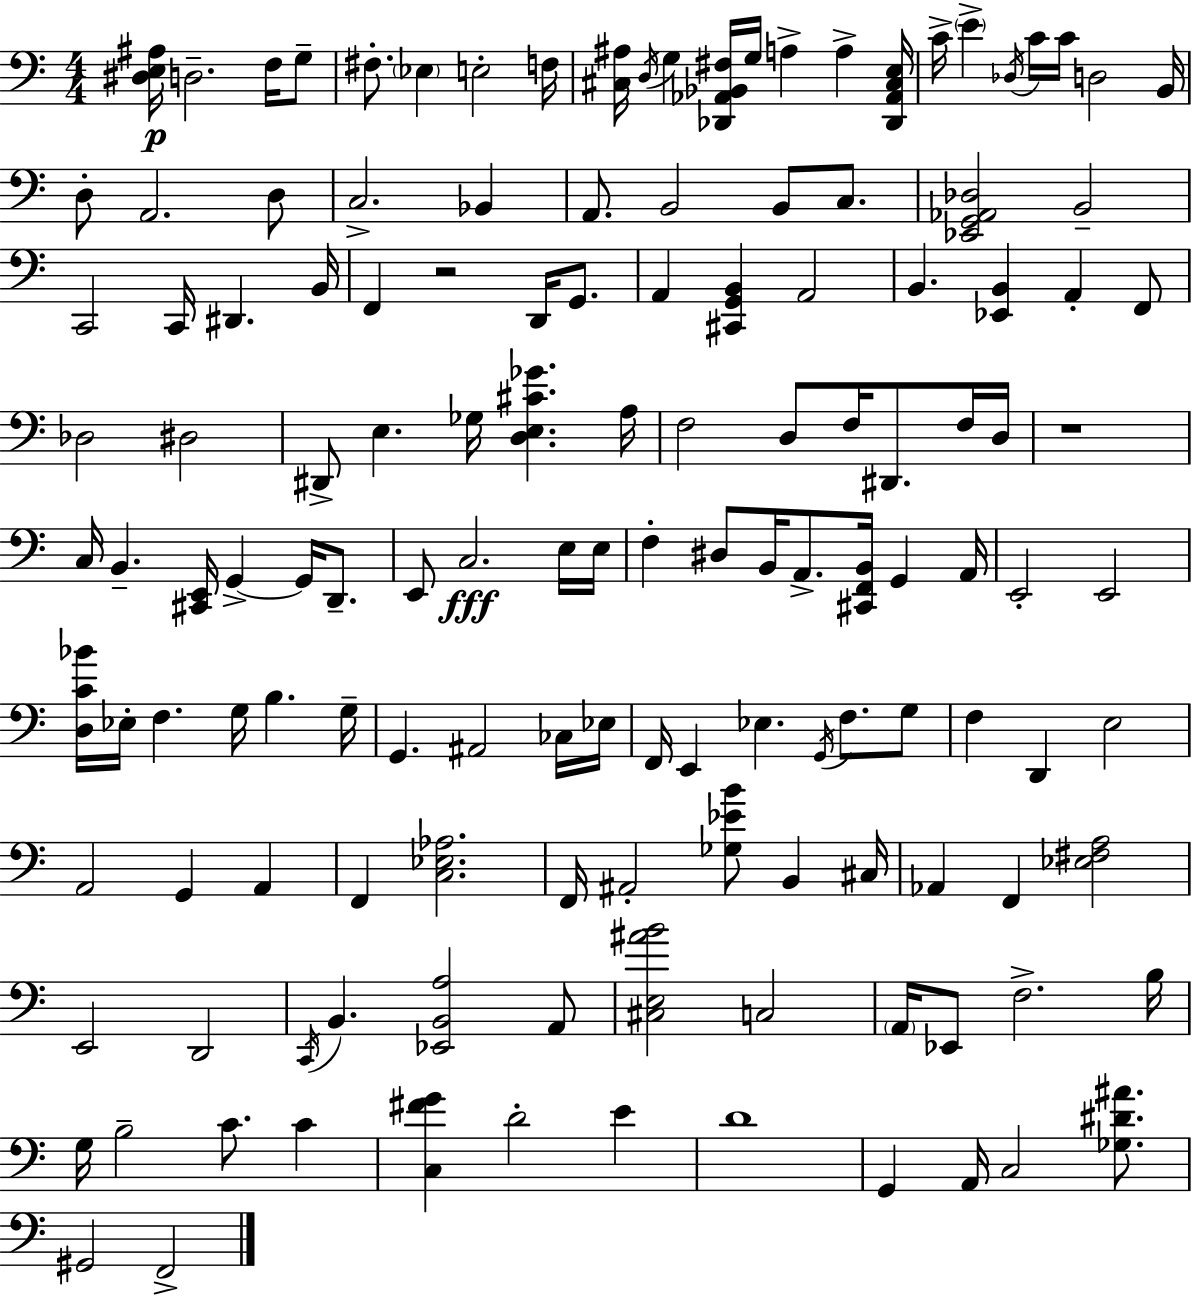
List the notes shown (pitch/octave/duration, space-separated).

[D#3,E3,A#3]/s D3/h. F3/s G3/e F#3/e. Eb3/q E3/h F3/s [C#3,A#3]/s {D3/s} G3/q [Db2,Ab2,Bb2,F#3]/s G3/s A3/q A3/q [Db2,Ab2,C#3,E3]/s C4/s E4/q {Db3/s} C4/s C4/s D3/h B2/s D3/e A2/h. D3/e C3/h. Bb2/q A2/e. B2/h B2/e C3/e. [Eb2,G2,Ab2,Db3]/h B2/h C2/h C2/s D#2/q. B2/s F2/q R/h D2/s G2/e. A2/q [C#2,G2,B2]/q A2/h B2/q. [Eb2,B2]/q A2/q F2/e Db3/h D#3/h D#2/e E3/q. Gb3/s [D3,E3,C#4,Gb4]/q. A3/s F3/h D3/e F3/s D#2/e. F3/s D3/s R/w C3/s B2/q. [C#2,E2]/s G2/q G2/s D2/e. E2/e C3/h. E3/s E3/s F3/q D#3/e B2/s A2/e. [C#2,F2,B2]/s G2/q A2/s E2/h E2/h [D3,C4,Bb4]/s Eb3/s F3/q. G3/s B3/q. G3/s G2/q. A#2/h Cb3/s Eb3/s F2/s E2/q Eb3/q. {G2/s} F3/e. G3/e F3/q D2/q E3/h A2/h G2/q A2/q F2/q [C3,Eb3,Ab3]/h. F2/s A#2/h [Gb3,Eb4,B4]/e B2/q C#3/s Ab2/q F2/q [Eb3,F#3,A3]/h E2/h D2/h {C2/s} B2/q. [Eb2,B2,A3]/h A2/e [C#3,E3,A#4,B4]/h C3/h A2/s Eb2/e F3/h. B3/s G3/s B3/h C4/e. C4/q [C3,F#4,G4]/q D4/h E4/q D4/w G2/q A2/s C3/h [Gb3,D#4,A#4]/e. G#2/h F2/h